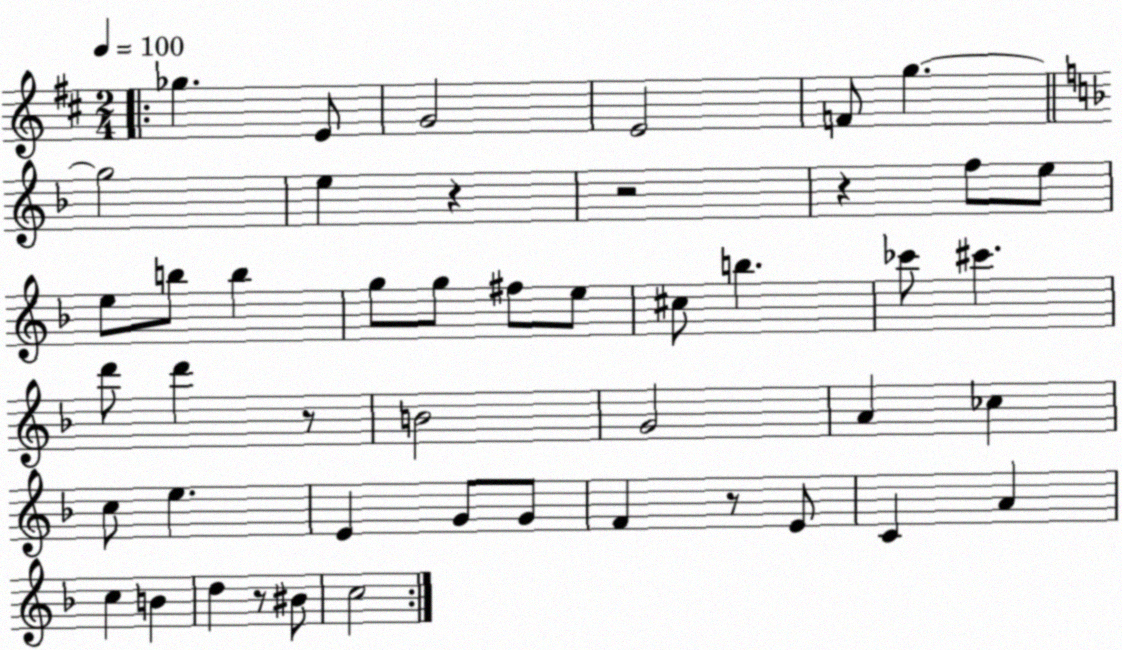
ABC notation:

X:1
T:
M:2/4
L:1/8
Q:1/4=100
K:D
|: _g3 E | G4 | E4 | =F g3- ||
K:Dm
g4 | e2 z2 | z4 | z2 f e |
e =b =b2 | g g ^f e | ^c =b3 | _c' ^c'3 |
d' d'2 z | =B4 | G4 | A2 _c2 |
c e3 | E2 G G | F2 z E | C2 A2 |
c2 =B2 | d2 z ^B | c4 :|